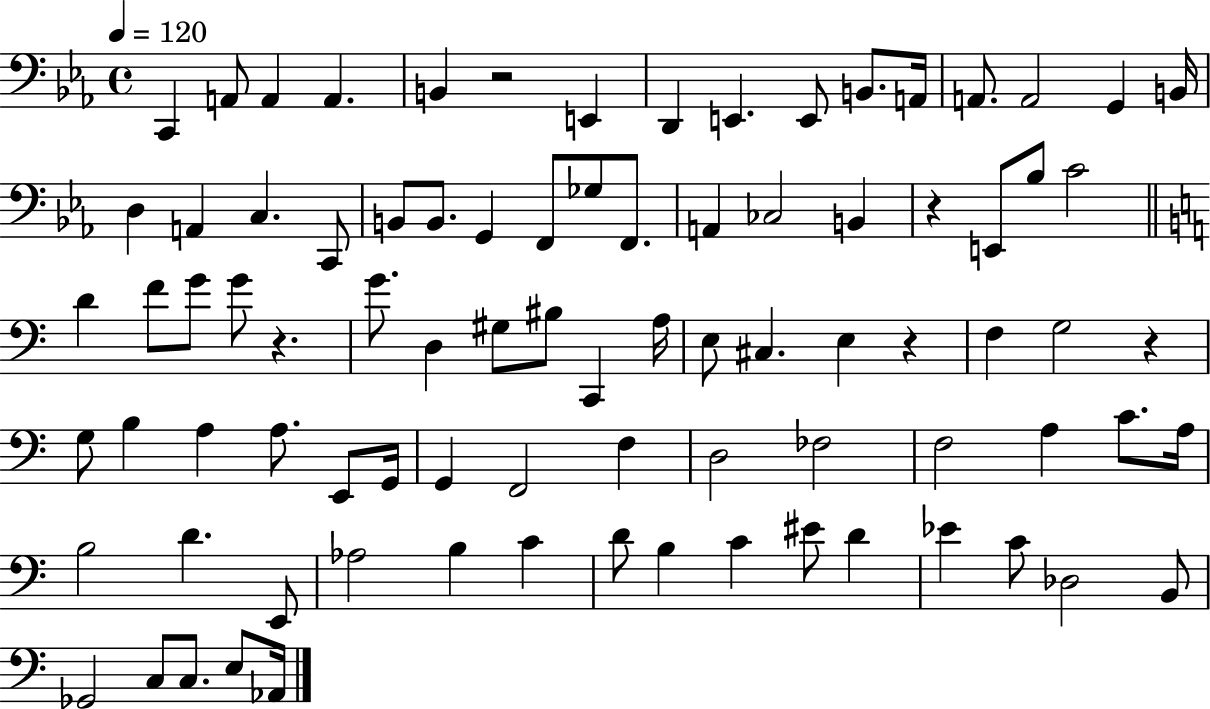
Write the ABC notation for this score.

X:1
T:
M:C
L:1/8
Q:1/4=120
K:Eb clef=bass
C,,2 =A,, =A,,2 =A,,3 | =B,,2 z4 =E,,2 | D,,2 =E,,3 =E,, =B,,3/2 =A,,/2 | =A,,3/2 =A,,4 G,,2 =B,,/2 |
D,2 =A,,2 C,3 C,, | =B,, =B,,3/2 G,,2 F,, _G, F,,3/2 | =A,,2 _C,4 =B,,2 | z2 =E,, B, C4 ||
K:Am clef=bass
D2 F G G z3 | G3/2 D,2 ^G, ^B, C,,2 A,/2 | E, ^C,3 E,2 z2 | F,2 G,4 z2 |
G, B,2 A,2 A,3/2 E,, G,,/2 | G,,2 F,,4 F,2 | D,4 _F,4 | F,4 A,2 C3/2 A,/2 |
B,4 D3 E,, | _A,4 B,2 C2 | D B,2 C2 ^E D2 | _E2 C _D,4 B,, |
_G,,4 C, C,3/2 E, _A,,/2 |]